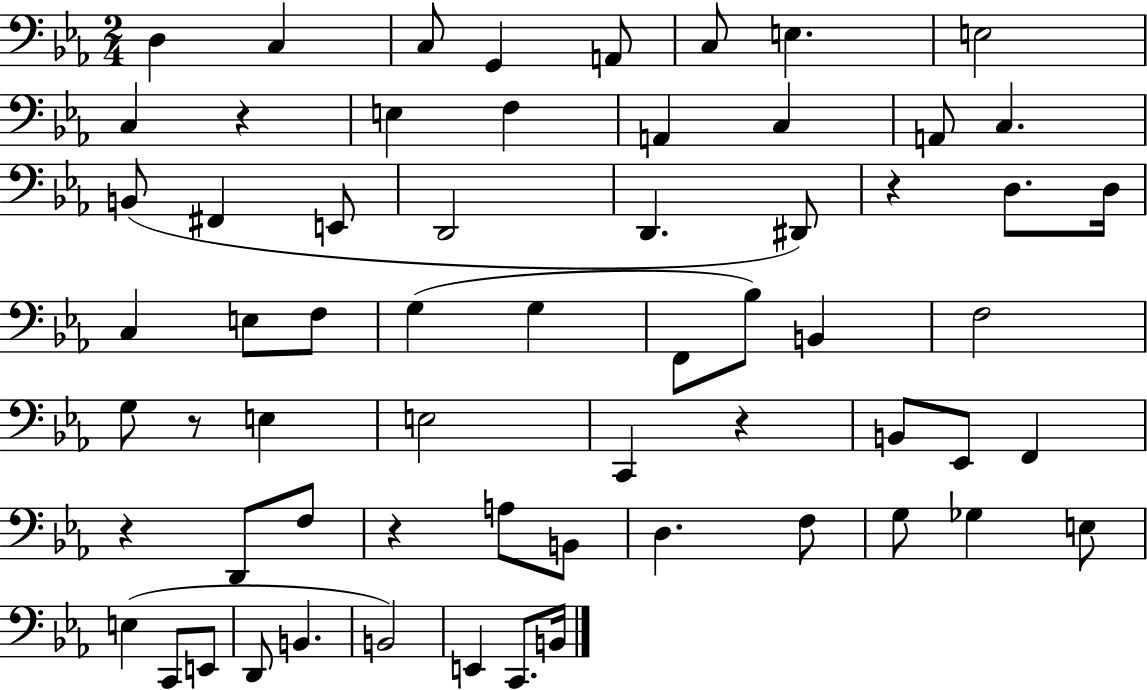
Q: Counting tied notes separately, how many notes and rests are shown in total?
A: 63